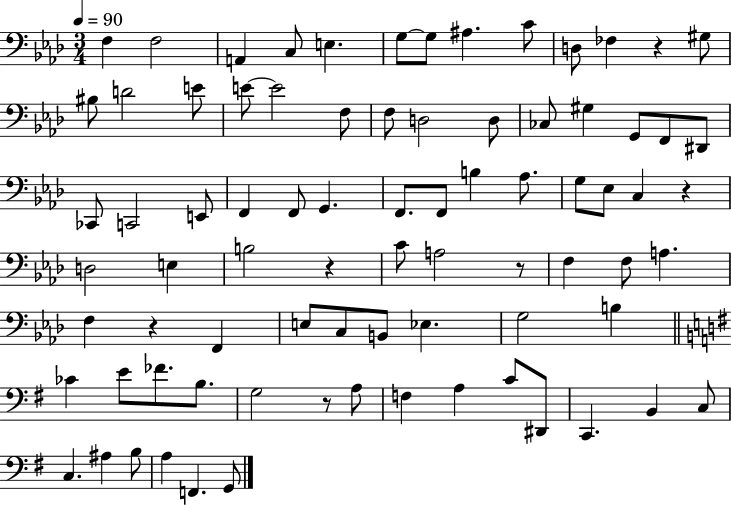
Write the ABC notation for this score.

X:1
T:
M:3/4
L:1/8
Q:1/4=90
K:Ab clef=bass
F,2 F,4 | =A,,2 C, =E,3 | G,- G, ^A,3 C | =D, _F,2 z2 ^G, |
^B, =D4 =E | =E- =E4 F, | F, =D,4 =D, | _C, ^G,2 =G,, F,, ^D,, |
_C,, =C,,4 =E,, | F,,2 F,, G,,3 | F,,3/2 F,, =B,2 A,3/2 | G, E, C,2 z2 |
=D,4 =E,2 | =B,4 z2 | C =A,4 z | F,2 F, =A,3 |
F,2 z2 F,,2 | =E, C, =B,, _E,3 | G,4 =B,2 ||
K:G clef=bass
_C2 E _F3/2 B,3/2 | G,4 z A, | =F,2 A,2 C ^D,, | C,,3 B,,2 C, |
C,3 ^A,2 B, | A,2 =F,,3 G,, |]